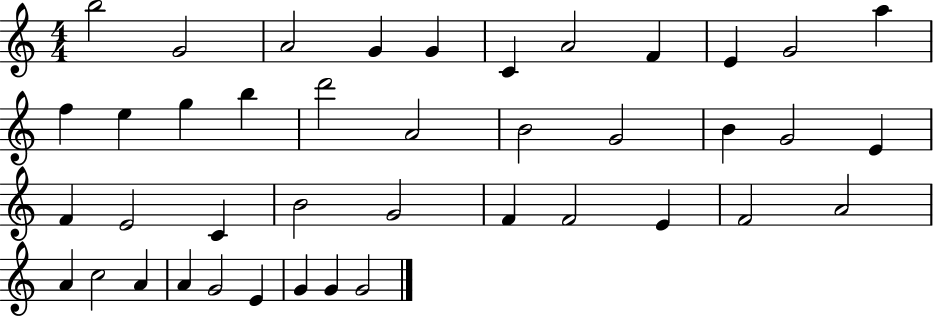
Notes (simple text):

B5/h G4/h A4/h G4/q G4/q C4/q A4/h F4/q E4/q G4/h A5/q F5/q E5/q G5/q B5/q D6/h A4/h B4/h G4/h B4/q G4/h E4/q F4/q E4/h C4/q B4/h G4/h F4/q F4/h E4/q F4/h A4/h A4/q C5/h A4/q A4/q G4/h E4/q G4/q G4/q G4/h